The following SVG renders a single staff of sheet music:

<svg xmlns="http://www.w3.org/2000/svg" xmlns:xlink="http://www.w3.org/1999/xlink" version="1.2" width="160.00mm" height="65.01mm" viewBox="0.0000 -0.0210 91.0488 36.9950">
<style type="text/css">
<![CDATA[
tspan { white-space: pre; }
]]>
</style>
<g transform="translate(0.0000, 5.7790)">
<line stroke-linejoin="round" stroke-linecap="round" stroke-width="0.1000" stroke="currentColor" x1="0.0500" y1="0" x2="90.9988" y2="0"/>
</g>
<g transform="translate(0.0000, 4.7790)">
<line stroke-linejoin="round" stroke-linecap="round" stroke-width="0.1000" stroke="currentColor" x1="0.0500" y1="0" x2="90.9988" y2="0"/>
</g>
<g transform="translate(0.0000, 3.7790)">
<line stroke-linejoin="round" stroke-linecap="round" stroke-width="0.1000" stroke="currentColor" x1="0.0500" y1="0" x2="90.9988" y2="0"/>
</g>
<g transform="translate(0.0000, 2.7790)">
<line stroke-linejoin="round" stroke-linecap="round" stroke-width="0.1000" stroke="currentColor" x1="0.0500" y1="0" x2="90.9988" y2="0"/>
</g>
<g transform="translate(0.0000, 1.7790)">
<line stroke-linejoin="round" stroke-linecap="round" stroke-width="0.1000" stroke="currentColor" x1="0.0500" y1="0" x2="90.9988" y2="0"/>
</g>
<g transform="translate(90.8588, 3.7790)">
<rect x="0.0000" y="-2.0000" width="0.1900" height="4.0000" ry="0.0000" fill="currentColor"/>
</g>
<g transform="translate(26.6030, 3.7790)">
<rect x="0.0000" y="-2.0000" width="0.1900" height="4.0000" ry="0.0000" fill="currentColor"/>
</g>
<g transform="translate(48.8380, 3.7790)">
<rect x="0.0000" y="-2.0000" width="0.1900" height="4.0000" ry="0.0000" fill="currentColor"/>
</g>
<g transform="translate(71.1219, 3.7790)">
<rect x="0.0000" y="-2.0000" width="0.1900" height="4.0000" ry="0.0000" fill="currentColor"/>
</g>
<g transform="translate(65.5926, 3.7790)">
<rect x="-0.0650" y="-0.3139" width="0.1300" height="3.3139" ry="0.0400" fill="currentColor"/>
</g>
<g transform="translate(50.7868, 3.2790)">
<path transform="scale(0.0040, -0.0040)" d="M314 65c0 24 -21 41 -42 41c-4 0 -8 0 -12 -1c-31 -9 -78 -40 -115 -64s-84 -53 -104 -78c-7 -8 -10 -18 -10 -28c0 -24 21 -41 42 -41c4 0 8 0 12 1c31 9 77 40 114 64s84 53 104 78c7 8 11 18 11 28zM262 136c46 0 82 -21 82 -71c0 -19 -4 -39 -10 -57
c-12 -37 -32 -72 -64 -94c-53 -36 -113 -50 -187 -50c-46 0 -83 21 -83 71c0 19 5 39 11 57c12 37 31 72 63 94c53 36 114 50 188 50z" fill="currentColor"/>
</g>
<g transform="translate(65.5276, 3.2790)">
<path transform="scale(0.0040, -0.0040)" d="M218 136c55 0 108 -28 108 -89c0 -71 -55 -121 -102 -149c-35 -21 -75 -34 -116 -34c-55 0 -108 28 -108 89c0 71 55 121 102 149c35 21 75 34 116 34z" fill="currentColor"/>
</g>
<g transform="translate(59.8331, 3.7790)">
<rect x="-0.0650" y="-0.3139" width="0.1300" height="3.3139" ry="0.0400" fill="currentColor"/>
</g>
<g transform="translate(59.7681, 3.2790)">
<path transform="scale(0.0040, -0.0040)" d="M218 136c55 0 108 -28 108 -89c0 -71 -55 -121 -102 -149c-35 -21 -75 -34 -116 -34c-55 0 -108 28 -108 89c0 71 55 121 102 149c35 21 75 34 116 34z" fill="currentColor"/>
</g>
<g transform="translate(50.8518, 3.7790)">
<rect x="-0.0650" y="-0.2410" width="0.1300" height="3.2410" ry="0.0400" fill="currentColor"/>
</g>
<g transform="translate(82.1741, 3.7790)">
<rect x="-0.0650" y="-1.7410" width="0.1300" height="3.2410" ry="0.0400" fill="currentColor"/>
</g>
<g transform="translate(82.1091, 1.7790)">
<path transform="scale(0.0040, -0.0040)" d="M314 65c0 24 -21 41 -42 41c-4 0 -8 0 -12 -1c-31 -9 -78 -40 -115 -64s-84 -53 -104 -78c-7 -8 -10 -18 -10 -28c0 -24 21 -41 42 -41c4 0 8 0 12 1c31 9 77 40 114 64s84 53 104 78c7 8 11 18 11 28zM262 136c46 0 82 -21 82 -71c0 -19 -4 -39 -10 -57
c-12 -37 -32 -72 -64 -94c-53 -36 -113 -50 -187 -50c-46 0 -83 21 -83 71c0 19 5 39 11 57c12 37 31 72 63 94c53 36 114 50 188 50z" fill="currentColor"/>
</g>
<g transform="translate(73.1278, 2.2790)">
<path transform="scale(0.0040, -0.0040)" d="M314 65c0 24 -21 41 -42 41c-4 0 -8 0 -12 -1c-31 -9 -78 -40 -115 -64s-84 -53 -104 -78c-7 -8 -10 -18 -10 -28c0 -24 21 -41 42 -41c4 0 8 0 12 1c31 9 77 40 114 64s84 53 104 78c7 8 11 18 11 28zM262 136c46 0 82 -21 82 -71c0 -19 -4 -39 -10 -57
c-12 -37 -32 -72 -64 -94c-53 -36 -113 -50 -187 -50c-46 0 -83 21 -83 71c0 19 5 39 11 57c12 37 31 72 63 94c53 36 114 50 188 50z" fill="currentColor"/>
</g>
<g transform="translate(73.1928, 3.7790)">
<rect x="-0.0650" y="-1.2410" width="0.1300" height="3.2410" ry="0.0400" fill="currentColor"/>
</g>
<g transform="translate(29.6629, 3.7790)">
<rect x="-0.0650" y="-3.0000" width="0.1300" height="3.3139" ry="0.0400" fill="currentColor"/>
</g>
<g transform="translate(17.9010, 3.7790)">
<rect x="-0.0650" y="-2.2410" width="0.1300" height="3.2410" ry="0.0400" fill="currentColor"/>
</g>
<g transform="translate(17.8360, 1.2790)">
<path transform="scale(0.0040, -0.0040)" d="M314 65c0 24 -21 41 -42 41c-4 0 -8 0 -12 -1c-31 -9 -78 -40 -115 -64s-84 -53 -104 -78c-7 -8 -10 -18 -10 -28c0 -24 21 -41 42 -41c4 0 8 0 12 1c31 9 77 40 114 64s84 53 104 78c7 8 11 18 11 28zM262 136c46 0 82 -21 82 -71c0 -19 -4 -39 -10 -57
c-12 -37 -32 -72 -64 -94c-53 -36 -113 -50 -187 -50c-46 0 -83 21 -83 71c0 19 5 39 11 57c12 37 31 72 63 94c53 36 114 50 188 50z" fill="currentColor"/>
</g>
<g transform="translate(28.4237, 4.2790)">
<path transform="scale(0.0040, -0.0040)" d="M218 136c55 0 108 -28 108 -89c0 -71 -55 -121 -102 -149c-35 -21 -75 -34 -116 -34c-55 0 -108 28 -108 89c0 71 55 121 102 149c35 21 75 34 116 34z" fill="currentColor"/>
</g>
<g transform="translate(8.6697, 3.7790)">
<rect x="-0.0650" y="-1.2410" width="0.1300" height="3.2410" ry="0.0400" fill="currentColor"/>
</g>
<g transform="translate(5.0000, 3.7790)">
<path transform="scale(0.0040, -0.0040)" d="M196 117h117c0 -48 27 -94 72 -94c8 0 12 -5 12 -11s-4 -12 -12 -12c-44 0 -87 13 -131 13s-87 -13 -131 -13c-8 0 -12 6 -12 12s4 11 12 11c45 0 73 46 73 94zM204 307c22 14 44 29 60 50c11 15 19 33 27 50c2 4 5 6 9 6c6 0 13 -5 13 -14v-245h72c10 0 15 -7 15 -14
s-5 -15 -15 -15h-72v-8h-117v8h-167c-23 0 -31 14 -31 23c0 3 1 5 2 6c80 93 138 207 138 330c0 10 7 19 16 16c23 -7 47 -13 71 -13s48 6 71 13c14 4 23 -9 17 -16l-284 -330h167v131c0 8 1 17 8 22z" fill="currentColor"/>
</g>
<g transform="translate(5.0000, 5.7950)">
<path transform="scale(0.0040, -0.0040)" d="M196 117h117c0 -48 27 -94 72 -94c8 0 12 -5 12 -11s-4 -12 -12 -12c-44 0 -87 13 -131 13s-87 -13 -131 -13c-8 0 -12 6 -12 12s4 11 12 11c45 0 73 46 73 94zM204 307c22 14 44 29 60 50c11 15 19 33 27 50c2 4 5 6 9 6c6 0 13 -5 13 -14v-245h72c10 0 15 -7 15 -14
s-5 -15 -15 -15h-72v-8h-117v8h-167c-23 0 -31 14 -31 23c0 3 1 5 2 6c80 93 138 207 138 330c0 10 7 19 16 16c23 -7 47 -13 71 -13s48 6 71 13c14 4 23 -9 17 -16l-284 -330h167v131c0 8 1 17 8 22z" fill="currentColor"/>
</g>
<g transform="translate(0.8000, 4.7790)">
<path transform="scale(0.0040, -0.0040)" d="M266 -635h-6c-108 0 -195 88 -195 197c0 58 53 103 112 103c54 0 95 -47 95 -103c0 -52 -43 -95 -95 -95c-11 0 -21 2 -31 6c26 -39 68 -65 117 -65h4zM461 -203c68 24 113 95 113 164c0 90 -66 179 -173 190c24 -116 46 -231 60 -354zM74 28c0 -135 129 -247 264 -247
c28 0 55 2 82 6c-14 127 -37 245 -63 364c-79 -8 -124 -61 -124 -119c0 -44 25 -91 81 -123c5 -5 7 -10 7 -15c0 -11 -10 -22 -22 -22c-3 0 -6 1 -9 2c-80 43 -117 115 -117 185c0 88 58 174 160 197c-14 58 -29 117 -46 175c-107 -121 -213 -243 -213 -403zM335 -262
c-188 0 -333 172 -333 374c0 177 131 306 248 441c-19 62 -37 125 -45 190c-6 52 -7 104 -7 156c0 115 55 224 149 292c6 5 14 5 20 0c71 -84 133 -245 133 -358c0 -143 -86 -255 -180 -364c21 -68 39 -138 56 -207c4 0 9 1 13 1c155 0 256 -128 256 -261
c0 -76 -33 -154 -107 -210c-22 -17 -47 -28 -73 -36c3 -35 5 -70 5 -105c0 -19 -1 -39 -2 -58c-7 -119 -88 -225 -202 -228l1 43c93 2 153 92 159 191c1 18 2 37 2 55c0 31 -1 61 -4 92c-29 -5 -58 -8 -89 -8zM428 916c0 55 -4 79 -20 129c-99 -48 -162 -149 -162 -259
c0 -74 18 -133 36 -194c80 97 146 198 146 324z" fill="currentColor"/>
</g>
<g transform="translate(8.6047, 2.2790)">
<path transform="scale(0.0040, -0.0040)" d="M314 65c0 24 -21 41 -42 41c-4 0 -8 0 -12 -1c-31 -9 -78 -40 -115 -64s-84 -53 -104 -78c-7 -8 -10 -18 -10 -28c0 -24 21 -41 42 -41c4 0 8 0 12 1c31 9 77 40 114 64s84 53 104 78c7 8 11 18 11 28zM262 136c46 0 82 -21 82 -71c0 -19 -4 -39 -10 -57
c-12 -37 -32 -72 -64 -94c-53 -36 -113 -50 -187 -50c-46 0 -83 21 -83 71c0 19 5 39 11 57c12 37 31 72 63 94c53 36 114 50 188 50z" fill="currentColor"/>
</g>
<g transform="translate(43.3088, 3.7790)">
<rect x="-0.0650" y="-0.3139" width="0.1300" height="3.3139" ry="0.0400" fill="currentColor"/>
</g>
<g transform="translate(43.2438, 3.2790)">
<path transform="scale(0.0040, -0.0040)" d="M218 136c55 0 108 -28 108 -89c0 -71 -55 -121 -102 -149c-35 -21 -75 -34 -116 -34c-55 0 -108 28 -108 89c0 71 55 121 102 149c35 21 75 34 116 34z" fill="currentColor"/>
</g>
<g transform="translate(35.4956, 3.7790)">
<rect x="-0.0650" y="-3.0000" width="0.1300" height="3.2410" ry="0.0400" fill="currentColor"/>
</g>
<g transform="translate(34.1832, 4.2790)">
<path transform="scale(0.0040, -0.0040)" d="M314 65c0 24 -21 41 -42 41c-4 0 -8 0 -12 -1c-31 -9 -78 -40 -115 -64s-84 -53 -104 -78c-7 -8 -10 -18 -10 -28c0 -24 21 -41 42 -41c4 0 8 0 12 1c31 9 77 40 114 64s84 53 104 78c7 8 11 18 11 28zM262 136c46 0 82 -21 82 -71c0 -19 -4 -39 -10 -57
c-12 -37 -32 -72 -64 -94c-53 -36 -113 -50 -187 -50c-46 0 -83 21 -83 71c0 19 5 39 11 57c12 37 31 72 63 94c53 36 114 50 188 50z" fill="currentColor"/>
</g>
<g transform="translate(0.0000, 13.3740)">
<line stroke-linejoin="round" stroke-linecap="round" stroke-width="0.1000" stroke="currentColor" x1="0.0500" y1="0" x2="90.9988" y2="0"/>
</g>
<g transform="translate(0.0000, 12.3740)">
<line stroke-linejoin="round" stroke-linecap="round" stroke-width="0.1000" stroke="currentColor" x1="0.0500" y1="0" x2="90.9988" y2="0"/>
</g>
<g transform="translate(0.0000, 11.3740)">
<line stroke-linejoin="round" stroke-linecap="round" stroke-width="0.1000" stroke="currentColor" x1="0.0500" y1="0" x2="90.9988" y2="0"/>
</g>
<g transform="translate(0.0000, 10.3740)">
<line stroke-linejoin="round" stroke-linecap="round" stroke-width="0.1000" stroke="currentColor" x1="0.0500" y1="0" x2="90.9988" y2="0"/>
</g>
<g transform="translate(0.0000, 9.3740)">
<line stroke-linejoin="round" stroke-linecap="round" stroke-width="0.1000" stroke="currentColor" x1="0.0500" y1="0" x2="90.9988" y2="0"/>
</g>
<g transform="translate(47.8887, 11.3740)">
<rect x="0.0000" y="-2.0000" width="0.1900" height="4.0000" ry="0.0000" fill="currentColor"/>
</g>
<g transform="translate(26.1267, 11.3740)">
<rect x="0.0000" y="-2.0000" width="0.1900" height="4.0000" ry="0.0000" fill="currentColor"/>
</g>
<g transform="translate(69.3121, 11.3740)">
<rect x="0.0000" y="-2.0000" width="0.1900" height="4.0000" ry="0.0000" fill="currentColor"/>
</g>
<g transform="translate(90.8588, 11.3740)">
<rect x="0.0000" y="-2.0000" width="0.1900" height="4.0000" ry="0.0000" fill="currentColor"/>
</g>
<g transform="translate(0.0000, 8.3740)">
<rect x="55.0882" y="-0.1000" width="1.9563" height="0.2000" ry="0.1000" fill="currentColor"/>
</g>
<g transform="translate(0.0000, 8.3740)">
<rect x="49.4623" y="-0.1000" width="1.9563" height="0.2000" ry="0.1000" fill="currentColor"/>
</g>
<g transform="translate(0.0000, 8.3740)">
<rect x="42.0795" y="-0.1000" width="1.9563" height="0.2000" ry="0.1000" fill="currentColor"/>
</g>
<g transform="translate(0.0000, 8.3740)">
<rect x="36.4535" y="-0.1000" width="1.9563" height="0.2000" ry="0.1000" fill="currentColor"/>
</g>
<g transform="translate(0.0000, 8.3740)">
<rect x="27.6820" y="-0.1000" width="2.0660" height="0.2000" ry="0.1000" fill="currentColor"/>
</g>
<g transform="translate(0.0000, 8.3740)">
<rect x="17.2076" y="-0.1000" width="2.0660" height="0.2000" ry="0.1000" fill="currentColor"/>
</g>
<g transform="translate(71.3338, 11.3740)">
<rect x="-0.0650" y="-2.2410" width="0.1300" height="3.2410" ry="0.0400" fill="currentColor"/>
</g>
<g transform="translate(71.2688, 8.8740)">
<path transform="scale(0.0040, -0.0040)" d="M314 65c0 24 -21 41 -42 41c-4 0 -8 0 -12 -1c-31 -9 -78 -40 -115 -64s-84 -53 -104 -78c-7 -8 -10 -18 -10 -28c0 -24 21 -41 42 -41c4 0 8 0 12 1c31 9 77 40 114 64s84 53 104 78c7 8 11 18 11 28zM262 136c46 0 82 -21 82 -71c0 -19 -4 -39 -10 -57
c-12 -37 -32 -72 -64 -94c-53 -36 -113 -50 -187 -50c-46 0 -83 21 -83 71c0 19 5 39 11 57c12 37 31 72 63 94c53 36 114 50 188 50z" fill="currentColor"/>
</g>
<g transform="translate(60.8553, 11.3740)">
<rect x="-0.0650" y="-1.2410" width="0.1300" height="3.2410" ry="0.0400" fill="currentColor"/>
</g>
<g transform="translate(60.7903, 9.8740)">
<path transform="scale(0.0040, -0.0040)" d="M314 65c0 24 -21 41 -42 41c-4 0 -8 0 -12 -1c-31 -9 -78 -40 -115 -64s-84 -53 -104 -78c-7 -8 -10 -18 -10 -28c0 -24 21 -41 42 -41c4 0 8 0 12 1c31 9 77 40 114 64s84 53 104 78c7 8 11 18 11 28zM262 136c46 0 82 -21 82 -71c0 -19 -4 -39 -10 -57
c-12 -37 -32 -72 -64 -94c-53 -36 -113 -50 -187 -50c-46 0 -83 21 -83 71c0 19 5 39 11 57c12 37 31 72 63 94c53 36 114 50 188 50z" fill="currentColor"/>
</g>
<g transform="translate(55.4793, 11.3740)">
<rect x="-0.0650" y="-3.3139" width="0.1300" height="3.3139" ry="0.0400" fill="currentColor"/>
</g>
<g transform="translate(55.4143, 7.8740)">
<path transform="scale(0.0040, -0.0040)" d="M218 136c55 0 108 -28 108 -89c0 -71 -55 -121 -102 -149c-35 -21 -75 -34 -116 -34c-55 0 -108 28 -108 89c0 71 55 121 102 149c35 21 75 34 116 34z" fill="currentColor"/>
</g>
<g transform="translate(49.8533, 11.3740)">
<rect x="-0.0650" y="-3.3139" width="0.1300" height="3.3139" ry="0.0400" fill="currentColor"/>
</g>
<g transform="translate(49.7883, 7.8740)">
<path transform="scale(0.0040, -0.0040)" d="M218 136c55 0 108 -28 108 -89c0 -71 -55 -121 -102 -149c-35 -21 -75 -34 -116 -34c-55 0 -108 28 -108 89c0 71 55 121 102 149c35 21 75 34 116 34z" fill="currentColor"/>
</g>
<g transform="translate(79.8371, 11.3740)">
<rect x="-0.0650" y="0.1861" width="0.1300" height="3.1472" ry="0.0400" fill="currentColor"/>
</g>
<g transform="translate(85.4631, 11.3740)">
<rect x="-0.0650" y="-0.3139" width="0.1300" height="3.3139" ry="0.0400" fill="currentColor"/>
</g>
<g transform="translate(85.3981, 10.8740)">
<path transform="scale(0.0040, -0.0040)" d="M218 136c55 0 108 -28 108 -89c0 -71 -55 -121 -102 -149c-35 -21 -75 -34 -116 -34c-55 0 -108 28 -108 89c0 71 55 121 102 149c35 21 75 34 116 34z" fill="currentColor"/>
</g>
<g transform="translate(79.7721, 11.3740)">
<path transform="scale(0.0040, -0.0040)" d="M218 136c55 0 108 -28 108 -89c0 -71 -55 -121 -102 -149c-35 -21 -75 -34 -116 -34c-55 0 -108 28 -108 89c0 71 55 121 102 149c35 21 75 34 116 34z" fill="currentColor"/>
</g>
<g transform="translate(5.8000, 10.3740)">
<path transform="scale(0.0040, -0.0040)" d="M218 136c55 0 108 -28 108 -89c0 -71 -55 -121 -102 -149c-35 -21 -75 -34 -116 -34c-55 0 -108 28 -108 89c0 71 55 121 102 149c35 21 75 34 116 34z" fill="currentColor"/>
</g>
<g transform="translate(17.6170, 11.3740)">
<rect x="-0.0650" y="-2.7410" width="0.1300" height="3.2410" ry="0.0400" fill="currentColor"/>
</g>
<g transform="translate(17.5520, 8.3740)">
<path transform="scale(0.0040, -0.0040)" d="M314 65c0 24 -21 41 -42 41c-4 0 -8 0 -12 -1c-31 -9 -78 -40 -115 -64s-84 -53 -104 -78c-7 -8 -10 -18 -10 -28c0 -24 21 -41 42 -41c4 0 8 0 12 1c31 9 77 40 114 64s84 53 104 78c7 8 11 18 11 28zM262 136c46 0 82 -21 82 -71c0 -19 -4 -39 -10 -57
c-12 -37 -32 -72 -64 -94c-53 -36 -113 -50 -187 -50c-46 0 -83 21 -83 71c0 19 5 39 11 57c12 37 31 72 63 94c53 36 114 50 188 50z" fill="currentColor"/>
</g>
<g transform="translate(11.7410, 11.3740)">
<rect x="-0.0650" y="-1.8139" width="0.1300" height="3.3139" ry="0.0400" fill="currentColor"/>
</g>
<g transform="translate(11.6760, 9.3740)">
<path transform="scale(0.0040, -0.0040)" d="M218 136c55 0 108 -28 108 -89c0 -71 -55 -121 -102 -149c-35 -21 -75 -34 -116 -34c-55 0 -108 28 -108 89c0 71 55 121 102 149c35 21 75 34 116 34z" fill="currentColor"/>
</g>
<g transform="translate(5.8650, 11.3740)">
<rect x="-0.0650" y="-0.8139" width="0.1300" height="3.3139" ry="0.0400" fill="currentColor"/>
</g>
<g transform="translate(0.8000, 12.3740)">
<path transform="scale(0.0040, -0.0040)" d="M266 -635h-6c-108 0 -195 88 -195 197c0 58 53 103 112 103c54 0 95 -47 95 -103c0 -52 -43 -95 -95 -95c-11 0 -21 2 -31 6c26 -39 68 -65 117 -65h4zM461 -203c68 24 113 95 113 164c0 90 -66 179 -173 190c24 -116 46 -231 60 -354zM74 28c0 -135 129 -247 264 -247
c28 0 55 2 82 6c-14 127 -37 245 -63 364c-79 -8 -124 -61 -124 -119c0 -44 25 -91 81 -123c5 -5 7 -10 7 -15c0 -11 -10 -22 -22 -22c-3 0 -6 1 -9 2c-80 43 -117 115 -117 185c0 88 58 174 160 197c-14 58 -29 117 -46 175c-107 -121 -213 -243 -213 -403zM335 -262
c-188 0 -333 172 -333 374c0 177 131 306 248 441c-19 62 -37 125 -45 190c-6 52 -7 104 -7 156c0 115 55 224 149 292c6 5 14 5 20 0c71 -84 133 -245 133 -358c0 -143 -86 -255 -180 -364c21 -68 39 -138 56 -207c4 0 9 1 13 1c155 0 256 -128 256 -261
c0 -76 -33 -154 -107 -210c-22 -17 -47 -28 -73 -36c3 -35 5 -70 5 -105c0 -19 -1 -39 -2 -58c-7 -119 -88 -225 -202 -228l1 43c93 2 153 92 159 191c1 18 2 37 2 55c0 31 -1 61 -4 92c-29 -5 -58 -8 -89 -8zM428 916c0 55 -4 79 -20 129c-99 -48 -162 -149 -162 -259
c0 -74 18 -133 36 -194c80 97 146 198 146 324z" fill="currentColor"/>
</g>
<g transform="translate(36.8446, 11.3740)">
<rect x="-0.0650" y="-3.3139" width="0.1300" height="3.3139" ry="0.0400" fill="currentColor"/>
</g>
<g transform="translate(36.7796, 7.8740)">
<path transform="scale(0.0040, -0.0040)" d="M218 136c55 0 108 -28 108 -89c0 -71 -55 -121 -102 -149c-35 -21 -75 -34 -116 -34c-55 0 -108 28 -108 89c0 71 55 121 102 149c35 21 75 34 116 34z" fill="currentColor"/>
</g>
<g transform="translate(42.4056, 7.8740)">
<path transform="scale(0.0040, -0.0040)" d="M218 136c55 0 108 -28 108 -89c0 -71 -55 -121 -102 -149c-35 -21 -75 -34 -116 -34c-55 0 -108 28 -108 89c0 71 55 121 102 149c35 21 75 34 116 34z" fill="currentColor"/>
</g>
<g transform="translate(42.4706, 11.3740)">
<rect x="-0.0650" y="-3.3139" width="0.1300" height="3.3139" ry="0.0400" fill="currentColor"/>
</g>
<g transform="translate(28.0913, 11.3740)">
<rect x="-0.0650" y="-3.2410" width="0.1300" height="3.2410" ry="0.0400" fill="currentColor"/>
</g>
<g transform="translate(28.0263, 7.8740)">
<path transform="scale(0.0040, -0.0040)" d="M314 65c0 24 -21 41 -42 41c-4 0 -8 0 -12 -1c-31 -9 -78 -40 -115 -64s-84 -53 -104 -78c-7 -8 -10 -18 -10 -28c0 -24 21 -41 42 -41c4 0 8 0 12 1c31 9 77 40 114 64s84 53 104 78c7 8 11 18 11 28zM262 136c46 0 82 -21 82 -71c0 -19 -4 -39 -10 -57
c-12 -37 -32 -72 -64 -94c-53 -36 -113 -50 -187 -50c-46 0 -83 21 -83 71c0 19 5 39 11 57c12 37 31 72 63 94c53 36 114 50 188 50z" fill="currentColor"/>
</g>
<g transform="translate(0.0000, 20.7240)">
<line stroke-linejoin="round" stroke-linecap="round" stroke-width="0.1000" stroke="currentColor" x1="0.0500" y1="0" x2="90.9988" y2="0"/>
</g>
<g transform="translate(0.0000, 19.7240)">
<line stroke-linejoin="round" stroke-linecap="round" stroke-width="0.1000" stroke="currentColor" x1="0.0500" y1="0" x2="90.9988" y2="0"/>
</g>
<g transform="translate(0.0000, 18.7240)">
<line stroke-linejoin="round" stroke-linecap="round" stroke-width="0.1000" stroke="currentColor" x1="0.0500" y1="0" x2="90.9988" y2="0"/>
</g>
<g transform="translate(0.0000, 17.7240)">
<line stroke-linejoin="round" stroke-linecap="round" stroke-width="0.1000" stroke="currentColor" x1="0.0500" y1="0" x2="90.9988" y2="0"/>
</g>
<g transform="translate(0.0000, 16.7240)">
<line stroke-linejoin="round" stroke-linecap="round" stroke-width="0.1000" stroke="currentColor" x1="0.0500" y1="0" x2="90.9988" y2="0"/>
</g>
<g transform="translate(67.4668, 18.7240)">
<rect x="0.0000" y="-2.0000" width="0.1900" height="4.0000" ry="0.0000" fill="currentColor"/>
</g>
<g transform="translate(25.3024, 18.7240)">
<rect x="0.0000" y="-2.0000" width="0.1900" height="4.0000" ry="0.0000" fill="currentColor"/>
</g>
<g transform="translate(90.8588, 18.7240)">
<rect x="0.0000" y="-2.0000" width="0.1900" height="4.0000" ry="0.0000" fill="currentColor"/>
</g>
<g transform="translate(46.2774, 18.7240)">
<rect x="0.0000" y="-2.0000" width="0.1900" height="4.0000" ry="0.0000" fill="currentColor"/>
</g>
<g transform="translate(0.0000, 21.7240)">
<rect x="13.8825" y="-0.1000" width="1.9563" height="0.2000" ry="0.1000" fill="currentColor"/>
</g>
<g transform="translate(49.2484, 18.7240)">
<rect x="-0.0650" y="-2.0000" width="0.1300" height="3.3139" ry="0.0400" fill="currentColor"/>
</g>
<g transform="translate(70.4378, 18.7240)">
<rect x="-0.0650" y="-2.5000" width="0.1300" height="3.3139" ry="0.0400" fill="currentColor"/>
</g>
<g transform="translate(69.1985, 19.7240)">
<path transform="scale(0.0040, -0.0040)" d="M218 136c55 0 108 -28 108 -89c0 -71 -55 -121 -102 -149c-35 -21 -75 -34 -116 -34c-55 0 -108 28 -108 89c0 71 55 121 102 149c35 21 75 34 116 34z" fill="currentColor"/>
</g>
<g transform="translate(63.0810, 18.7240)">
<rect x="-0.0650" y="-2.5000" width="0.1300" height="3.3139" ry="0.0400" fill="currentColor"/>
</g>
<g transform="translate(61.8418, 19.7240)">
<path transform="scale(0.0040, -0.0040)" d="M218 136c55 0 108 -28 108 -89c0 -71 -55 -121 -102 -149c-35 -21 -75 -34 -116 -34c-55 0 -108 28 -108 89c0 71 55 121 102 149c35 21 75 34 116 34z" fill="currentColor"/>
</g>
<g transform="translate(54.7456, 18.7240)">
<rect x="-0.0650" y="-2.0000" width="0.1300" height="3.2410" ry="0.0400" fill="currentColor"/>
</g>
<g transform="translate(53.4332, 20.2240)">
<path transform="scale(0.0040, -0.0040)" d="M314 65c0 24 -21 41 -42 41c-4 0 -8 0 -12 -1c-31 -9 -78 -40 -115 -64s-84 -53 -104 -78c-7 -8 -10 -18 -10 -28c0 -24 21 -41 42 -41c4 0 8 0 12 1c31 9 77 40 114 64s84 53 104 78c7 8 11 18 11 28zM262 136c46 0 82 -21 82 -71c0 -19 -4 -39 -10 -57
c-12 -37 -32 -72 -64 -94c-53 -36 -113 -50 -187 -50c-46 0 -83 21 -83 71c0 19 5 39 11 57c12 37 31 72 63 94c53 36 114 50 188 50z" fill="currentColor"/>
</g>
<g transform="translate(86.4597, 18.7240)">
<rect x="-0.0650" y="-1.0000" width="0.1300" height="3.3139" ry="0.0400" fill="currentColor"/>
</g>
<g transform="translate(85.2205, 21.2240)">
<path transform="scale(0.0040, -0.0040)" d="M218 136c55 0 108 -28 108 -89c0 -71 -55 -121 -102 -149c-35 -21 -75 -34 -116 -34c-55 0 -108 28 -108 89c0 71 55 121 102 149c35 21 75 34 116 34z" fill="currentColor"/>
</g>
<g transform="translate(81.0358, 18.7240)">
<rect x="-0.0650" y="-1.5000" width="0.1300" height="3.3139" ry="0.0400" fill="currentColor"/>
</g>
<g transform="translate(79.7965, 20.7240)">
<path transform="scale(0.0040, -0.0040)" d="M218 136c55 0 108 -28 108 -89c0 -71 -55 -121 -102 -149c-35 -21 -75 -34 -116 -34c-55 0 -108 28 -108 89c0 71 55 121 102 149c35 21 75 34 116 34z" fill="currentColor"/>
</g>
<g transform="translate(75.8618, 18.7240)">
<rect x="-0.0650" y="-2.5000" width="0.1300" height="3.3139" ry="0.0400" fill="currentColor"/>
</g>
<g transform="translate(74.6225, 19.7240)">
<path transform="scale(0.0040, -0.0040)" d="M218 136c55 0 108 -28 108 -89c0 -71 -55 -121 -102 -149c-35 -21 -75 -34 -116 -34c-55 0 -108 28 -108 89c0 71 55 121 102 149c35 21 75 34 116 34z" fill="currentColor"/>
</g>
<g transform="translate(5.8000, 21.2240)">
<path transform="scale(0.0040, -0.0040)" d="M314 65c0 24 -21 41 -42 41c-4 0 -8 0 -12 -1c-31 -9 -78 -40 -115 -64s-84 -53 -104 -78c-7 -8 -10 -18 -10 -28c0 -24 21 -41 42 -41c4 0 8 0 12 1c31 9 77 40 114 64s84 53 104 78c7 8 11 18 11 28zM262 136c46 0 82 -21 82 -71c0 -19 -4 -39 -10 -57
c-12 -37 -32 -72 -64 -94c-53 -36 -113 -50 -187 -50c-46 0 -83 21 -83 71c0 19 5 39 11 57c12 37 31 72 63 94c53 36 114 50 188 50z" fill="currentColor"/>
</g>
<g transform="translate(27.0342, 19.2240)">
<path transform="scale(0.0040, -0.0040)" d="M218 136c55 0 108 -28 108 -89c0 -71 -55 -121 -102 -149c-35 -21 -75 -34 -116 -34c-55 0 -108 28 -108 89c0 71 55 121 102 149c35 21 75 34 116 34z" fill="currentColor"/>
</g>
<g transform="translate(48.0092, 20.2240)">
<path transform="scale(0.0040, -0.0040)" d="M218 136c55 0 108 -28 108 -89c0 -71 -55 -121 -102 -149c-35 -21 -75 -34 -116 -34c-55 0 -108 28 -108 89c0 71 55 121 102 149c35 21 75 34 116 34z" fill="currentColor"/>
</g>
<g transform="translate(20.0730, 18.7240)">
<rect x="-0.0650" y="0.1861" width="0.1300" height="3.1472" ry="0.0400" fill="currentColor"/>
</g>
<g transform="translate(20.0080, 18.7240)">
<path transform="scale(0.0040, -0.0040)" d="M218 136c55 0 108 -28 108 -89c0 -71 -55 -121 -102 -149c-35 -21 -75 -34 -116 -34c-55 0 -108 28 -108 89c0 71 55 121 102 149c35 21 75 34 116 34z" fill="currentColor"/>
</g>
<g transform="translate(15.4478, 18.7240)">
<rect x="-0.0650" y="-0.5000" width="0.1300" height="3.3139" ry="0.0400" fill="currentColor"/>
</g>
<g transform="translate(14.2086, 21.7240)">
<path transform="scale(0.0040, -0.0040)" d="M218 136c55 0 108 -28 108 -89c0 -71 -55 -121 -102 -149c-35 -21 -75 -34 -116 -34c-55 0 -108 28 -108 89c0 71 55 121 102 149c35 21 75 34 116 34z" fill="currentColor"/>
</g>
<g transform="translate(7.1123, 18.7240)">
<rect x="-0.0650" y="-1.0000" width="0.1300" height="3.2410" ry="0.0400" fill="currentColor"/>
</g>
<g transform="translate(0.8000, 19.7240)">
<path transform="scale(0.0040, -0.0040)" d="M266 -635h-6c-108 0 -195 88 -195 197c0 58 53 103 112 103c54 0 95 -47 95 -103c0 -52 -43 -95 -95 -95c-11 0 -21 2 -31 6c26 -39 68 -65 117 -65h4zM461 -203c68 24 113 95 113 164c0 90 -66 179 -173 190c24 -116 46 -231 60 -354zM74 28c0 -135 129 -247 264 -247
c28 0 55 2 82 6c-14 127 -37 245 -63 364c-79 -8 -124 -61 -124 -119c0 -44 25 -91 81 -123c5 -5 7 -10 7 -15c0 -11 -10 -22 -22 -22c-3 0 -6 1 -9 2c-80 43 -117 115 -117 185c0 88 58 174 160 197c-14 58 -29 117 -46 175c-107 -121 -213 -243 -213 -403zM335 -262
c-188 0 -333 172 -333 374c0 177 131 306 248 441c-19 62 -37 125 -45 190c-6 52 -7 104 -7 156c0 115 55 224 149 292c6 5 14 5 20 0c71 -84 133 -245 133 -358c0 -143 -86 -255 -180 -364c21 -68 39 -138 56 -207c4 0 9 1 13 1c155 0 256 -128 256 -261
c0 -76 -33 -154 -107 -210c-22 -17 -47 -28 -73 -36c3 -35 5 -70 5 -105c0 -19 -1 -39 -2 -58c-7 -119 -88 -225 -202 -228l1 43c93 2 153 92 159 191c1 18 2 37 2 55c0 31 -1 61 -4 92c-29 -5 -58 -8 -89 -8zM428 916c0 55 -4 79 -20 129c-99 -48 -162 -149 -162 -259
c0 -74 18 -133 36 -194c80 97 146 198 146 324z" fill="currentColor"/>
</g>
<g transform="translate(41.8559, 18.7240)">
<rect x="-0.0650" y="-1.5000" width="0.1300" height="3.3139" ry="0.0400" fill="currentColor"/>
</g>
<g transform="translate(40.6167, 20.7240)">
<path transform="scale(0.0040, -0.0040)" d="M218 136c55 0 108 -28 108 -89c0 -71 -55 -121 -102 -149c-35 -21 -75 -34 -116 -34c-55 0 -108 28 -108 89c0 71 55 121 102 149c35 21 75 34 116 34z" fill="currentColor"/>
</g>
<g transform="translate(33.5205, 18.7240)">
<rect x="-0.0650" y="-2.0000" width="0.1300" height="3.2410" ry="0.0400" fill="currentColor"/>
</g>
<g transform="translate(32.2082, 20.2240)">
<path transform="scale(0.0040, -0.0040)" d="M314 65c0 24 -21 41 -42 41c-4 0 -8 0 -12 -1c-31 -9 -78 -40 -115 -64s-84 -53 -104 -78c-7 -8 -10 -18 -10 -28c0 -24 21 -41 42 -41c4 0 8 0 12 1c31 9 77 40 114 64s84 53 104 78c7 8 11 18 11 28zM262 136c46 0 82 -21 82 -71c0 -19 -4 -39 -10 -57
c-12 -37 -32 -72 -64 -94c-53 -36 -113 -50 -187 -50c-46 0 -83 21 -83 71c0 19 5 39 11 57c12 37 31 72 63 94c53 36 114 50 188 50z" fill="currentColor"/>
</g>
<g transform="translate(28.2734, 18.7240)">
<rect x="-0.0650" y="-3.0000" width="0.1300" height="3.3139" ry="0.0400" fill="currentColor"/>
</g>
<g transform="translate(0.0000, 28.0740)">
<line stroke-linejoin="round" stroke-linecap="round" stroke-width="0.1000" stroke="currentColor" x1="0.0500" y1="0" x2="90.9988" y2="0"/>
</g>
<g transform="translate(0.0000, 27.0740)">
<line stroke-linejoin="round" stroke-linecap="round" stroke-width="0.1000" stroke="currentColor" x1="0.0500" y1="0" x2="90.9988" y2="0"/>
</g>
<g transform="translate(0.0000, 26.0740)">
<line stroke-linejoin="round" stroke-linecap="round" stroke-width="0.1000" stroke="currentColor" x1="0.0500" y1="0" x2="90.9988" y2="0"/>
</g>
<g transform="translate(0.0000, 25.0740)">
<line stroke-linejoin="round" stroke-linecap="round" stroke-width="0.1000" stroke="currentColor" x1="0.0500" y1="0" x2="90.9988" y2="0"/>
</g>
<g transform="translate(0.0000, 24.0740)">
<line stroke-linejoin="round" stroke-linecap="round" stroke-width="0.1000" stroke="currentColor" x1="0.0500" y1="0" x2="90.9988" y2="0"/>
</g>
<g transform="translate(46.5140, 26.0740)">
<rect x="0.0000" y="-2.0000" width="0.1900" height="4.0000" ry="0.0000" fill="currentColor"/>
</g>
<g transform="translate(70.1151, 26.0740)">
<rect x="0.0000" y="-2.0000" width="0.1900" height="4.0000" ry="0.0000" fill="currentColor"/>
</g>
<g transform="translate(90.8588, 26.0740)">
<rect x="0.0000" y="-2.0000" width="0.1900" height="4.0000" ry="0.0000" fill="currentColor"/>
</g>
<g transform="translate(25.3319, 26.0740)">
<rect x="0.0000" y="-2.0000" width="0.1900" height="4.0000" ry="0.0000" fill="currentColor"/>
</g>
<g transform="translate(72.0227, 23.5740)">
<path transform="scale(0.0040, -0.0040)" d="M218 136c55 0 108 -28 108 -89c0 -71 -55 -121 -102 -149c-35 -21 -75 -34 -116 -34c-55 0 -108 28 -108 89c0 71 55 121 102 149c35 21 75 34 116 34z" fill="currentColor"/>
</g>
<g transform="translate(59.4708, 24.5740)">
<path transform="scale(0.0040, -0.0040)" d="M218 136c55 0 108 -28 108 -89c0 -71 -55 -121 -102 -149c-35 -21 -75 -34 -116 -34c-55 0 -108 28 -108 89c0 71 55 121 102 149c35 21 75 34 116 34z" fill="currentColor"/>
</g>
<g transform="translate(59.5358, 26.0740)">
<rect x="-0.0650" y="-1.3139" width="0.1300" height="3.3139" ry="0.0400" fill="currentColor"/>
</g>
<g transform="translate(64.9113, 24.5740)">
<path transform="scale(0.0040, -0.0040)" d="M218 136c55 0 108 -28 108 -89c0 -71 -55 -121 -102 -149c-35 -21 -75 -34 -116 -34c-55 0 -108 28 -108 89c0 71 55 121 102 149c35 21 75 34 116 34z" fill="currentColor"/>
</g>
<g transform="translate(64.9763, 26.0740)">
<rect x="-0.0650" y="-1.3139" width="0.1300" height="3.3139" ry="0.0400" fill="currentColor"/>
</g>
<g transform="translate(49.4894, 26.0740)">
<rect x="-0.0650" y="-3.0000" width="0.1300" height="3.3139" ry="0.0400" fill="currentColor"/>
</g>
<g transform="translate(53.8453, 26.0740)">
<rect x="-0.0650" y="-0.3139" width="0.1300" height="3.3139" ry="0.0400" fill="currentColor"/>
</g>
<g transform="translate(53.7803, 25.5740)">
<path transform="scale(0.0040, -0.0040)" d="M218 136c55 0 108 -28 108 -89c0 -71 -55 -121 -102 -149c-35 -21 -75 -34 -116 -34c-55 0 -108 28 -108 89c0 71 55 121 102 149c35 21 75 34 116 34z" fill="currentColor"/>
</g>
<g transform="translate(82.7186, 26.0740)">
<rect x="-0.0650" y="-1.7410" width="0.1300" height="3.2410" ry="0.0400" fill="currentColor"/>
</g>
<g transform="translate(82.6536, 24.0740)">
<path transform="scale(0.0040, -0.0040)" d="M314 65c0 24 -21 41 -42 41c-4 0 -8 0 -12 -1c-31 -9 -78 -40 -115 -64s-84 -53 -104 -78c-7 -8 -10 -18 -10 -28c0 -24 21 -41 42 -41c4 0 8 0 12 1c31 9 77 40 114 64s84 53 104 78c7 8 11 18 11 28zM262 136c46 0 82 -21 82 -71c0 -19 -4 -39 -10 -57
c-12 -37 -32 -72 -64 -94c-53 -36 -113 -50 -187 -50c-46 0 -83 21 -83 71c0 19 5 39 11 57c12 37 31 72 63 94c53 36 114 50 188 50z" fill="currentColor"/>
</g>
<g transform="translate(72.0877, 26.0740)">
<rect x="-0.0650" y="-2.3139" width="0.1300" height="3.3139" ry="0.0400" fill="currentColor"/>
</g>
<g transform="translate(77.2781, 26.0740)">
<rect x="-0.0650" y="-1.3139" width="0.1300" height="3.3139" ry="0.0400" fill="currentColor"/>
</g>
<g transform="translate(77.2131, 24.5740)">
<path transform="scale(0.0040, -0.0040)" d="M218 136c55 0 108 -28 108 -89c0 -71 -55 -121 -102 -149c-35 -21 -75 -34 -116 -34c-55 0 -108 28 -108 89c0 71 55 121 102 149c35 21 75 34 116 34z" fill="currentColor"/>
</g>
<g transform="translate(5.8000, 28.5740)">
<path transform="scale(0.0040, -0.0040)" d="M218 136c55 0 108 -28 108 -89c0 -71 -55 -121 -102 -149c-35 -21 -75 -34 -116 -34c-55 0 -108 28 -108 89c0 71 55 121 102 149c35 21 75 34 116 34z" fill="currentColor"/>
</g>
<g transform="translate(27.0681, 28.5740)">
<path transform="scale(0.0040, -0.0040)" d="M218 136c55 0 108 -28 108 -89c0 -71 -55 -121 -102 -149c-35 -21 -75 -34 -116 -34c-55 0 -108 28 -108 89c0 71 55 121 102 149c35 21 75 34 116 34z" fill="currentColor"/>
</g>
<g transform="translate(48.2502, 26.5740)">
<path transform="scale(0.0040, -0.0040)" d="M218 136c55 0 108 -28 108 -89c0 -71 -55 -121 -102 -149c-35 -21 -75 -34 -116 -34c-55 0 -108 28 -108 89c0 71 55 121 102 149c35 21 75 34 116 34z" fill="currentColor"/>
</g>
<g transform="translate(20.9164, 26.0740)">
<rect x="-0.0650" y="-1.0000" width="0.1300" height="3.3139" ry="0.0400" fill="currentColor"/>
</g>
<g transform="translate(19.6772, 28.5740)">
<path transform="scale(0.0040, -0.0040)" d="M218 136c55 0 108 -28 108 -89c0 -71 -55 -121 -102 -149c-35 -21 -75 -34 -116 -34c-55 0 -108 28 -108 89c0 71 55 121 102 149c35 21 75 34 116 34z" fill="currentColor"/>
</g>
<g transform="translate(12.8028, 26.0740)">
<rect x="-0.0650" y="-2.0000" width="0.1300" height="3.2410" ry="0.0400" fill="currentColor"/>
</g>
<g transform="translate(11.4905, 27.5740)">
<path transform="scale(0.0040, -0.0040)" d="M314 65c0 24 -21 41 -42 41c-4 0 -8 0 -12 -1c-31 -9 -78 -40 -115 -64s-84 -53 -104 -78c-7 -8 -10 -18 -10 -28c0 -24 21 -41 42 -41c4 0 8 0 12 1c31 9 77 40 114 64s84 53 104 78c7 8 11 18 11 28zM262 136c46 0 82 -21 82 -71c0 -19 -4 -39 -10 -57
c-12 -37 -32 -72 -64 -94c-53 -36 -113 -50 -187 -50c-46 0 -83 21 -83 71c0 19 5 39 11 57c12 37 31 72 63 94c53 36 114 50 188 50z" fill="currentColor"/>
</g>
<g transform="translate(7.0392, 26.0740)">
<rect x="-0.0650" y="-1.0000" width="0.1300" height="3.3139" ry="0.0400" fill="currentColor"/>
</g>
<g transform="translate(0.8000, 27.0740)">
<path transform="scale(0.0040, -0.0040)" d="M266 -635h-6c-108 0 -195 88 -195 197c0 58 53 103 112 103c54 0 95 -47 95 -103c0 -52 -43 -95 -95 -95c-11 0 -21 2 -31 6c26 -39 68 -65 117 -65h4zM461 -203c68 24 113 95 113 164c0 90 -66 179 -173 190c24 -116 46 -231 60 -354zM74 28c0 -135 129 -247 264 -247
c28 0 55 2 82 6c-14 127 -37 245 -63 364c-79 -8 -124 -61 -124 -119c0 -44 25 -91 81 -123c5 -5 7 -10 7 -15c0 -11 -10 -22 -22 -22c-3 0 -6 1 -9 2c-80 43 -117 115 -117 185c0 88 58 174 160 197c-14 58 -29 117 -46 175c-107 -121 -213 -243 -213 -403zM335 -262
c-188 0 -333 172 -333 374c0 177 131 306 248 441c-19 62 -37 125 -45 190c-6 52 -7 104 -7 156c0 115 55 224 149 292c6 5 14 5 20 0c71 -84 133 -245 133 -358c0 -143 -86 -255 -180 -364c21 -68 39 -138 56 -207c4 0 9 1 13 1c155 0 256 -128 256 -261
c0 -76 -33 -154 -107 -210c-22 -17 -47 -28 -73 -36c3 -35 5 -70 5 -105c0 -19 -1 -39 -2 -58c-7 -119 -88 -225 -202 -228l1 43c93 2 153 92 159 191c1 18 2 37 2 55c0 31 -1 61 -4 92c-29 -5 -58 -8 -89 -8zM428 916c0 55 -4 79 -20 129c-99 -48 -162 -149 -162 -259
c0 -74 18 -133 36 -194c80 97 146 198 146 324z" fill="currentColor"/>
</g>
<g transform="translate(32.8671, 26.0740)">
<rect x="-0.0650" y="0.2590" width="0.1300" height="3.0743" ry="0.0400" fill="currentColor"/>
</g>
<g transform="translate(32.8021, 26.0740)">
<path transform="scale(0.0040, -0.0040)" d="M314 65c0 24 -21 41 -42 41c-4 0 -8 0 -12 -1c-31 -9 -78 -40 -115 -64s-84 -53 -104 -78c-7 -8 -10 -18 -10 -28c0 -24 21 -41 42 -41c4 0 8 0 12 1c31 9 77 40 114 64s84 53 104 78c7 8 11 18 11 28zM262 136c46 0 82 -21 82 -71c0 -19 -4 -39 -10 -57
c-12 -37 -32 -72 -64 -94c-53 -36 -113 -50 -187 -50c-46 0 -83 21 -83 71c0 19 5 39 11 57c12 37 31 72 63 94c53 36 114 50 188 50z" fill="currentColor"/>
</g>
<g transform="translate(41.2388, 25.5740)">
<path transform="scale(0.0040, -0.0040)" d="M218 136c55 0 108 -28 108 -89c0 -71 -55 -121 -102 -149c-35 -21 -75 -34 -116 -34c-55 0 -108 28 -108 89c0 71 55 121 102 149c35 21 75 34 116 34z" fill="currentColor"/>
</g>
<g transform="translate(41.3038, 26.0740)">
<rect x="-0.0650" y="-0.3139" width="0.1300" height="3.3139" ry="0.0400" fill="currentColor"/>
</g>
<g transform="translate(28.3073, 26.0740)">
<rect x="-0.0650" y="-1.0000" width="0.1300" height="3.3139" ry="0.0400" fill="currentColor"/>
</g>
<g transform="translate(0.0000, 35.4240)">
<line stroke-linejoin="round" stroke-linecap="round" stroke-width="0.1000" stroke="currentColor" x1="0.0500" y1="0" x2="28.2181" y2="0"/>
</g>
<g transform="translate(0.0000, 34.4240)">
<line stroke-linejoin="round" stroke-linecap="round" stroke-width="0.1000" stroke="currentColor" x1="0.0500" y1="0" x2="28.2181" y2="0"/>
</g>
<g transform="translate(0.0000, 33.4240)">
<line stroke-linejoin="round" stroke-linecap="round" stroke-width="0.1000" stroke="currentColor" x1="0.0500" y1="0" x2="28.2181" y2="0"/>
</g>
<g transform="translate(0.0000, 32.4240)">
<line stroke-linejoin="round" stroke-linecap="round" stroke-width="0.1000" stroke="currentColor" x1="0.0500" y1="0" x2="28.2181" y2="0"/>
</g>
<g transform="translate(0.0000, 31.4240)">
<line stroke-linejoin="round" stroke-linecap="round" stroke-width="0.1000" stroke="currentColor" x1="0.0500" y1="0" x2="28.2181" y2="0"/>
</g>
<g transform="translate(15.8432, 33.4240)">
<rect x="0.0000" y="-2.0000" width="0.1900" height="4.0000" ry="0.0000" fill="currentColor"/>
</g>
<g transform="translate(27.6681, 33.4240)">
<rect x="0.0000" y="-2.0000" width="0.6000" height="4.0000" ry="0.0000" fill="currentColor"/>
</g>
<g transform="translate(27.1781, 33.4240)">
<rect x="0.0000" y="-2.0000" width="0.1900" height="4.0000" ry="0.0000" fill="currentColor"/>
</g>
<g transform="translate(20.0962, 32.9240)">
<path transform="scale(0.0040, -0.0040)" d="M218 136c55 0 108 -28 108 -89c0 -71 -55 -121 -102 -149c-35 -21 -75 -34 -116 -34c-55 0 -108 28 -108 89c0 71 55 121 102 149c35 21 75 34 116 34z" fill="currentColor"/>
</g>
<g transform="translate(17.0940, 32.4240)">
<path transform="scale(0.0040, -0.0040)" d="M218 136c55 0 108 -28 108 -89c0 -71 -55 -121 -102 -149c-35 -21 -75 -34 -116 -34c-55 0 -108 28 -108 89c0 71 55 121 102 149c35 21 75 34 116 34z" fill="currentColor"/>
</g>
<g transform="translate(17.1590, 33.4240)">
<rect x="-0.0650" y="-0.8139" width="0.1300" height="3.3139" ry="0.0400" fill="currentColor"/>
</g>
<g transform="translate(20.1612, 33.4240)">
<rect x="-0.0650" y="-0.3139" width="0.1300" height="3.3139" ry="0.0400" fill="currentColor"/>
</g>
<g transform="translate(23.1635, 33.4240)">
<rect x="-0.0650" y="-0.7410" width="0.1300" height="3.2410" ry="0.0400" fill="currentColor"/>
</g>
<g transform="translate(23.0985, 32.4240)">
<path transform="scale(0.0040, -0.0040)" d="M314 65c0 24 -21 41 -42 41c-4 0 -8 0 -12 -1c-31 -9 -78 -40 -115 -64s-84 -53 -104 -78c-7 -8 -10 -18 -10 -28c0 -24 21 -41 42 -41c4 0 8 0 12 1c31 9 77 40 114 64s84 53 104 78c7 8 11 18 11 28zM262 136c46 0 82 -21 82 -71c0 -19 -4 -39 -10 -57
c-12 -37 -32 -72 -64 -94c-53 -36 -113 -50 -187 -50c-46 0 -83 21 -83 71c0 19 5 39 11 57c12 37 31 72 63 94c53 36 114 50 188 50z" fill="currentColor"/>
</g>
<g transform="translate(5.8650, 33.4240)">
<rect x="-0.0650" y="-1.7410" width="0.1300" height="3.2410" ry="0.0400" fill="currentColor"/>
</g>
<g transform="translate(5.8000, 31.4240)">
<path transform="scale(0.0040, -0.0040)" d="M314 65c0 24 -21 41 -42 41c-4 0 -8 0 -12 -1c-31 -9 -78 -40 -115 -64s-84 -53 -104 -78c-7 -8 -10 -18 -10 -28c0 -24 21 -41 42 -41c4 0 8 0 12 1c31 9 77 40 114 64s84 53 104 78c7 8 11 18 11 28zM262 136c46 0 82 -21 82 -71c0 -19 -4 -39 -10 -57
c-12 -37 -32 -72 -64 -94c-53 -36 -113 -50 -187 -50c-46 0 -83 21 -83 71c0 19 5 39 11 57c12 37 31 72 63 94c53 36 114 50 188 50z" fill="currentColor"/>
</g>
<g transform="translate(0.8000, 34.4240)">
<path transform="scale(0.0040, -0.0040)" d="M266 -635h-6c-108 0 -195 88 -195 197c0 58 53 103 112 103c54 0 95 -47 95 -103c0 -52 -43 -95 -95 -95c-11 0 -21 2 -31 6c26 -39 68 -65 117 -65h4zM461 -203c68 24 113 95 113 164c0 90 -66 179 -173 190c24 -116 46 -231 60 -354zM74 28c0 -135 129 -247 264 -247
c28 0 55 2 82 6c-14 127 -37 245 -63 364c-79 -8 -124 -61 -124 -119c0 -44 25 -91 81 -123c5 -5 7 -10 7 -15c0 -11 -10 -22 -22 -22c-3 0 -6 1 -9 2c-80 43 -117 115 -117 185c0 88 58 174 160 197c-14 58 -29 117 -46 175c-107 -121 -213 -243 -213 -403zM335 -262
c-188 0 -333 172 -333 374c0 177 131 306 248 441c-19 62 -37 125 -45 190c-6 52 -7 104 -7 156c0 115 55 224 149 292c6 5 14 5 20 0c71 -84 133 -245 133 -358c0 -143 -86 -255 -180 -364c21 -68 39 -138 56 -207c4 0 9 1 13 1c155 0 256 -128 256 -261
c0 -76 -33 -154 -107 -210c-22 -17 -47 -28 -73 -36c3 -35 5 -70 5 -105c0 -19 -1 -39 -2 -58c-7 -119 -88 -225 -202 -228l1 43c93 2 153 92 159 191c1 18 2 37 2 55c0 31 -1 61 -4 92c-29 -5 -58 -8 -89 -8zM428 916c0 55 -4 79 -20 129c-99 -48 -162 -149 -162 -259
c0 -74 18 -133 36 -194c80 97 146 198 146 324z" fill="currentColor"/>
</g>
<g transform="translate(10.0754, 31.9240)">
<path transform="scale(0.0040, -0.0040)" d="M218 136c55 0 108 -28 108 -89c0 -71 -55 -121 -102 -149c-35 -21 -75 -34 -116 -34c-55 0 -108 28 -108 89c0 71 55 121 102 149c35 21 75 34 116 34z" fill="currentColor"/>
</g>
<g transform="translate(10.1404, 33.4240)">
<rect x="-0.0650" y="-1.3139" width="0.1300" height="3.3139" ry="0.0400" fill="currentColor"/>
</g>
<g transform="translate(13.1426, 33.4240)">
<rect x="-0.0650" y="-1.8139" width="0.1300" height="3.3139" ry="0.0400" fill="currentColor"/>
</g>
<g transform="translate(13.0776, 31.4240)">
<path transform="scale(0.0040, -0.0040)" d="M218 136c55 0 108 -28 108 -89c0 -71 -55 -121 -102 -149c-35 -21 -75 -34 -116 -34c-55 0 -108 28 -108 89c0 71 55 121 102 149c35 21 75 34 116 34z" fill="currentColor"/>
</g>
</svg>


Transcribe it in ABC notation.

X:1
T:
M:4/4
L:1/8
K:C
e4 g4 | A2 A4 c2 | c4 c2 c2 | e4 f4 |
d2 f2 a4 | b4 b2 b2 | b2 b2 e4 | g4 B2 c2 |
D4 C2 B2 | A2 F4 E2 | F2 F4 G2 | G2 G2 E2 D2 |
D2 F4 D2 | D2 B4 c2 | A2 c2 e2 e2 | g2 e2 f4 |
f4 e2 f2 | d2 c2 d4 |]